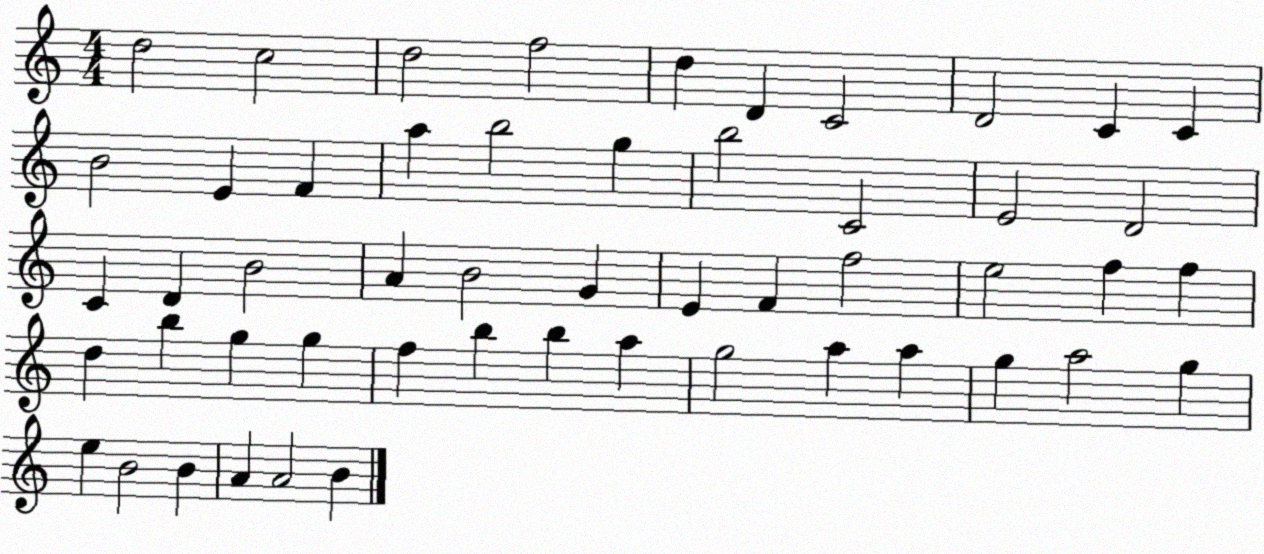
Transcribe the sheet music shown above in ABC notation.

X:1
T:
M:4/4
L:1/8
K:C
d4 c4 | d4 f4 | d2 D2 C4 | D4 C2 C2 |
B4 E2 F2 | a2 b4 g2 | b4 C4 | E4 D4 |
C2 D2 B4 | A2 B4 G2 | E2 F2 f4 | e4 f2 f2 |
d2 b2 g2 g2 | f2 b2 b2 a2 | g4 a2 a2 | g2 a4 g2 |
e2 B4 B2 | A2 A4 B2 |]